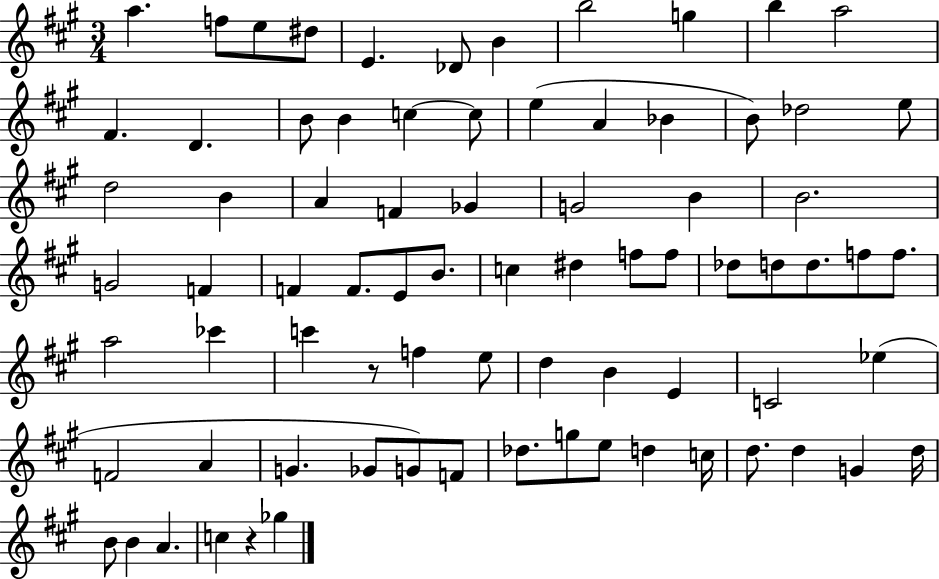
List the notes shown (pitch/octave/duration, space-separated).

A5/q. F5/e E5/e D#5/e E4/q. Db4/e B4/q B5/h G5/q B5/q A5/h F#4/q. D4/q. B4/e B4/q C5/q C5/e E5/q A4/q Bb4/q B4/e Db5/h E5/e D5/h B4/q A4/q F4/q Gb4/q G4/h B4/q B4/h. G4/h F4/q F4/q F4/e. E4/e B4/e. C5/q D#5/q F5/e F5/e Db5/e D5/e D5/e. F5/e F5/e. A5/h Cb6/q C6/q R/e F5/q E5/e D5/q B4/q E4/q C4/h Eb5/q F4/h A4/q G4/q. Gb4/e G4/e F4/e Db5/e. G5/e E5/e D5/q C5/s D5/e. D5/q G4/q D5/s B4/e B4/q A4/q. C5/q R/q Gb5/q